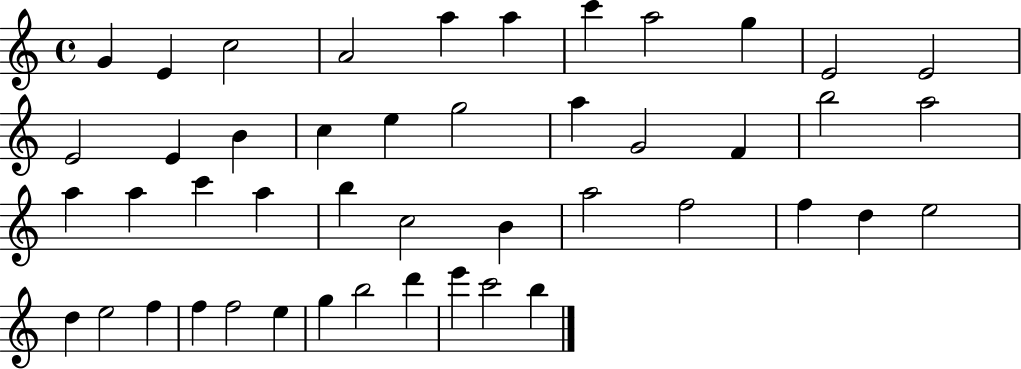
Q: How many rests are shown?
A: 0